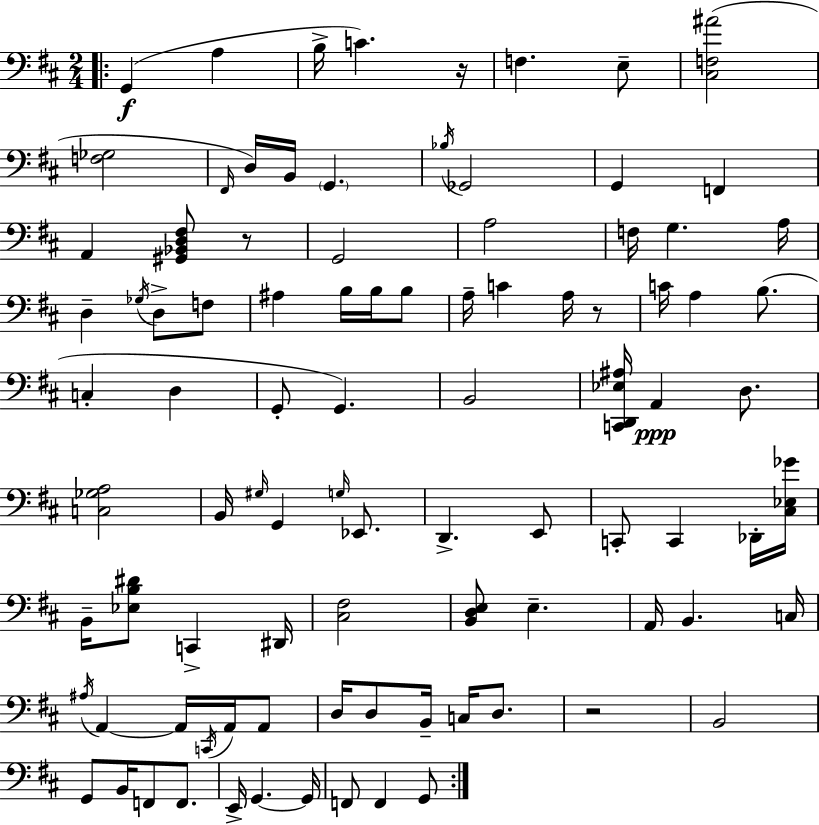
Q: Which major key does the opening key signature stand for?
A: D major